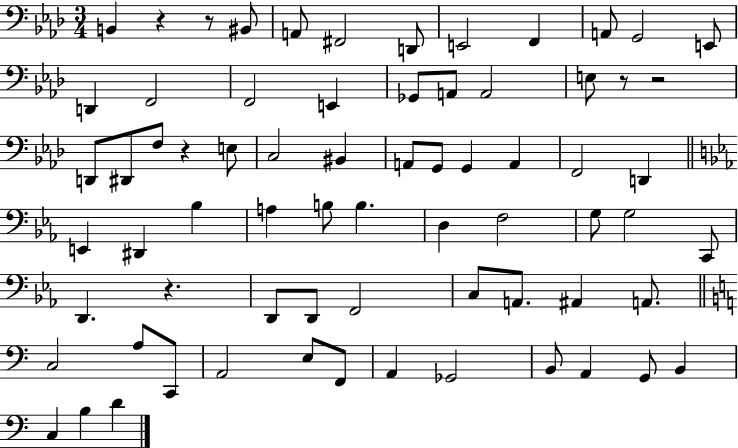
X:1
T:
M:3/4
L:1/8
K:Ab clef=bass
=B,,2 z2 z ^B,, | =A,, ^F,,4 =D,, | =E,,4 F,,2 | =A,, G,,4 =E,, |
=D,,2 F,,4 | F,,4 =E,,2 | _G,, =A,, =A,,4 | =E, z z4 |
=D,, ^D,, F, z2 =E, | C,4 ^B,,2 | =A,, G,, G,,2 =A,,2 | F,,4 =D,,2 ||
K:Eb clef=bass
=E,,2 ^D,,2 B,2 | =A,2 =B, =B,3 | D,2 F,4 | G, G,4 C,, |
D,,3 z3 | D,, D,, F,,4 | C, =A,,3/2 ^A,,2 =A,,3/2 ||
K:C clef=bass
C,4 A, C,, | A,,4 E, F,, | A,,2 _G,,4 | B,, A,,2 G,, B,,2 |
C,2 B,2 D2 |]